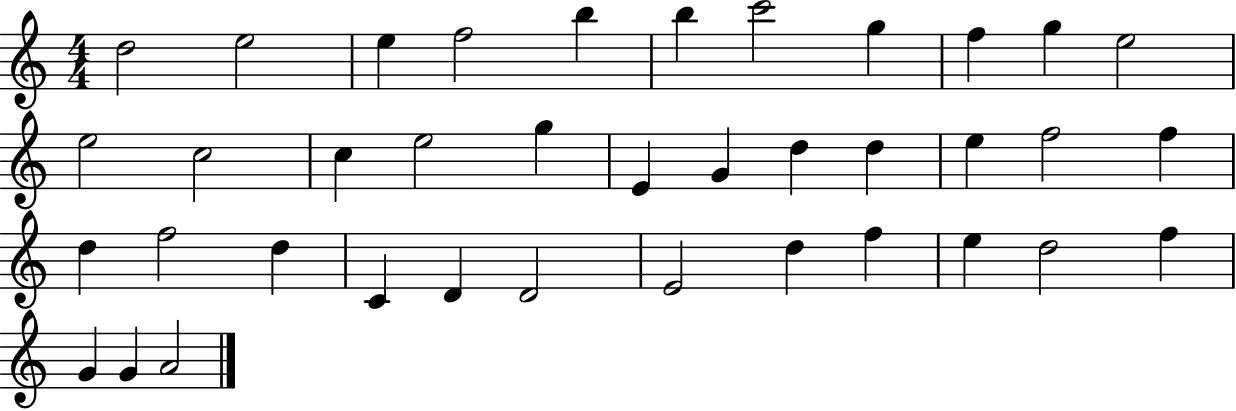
D5/h E5/h E5/q F5/h B5/q B5/q C6/h G5/q F5/q G5/q E5/h E5/h C5/h C5/q E5/h G5/q E4/q G4/q D5/q D5/q E5/q F5/h F5/q D5/q F5/h D5/q C4/q D4/q D4/h E4/h D5/q F5/q E5/q D5/h F5/q G4/q G4/q A4/h